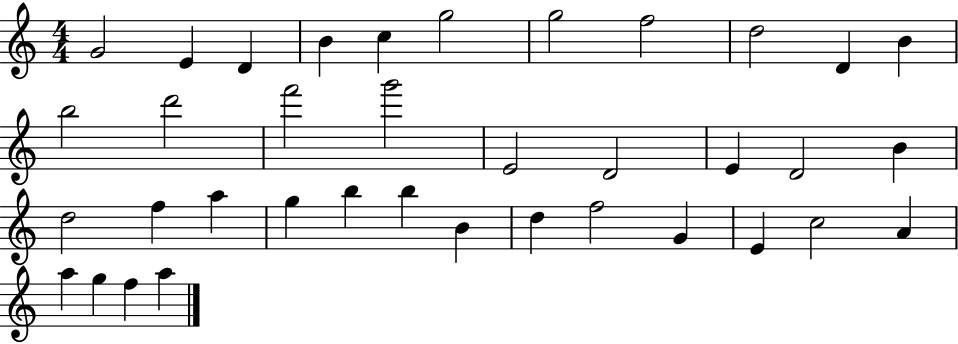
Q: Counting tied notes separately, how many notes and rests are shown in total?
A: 37